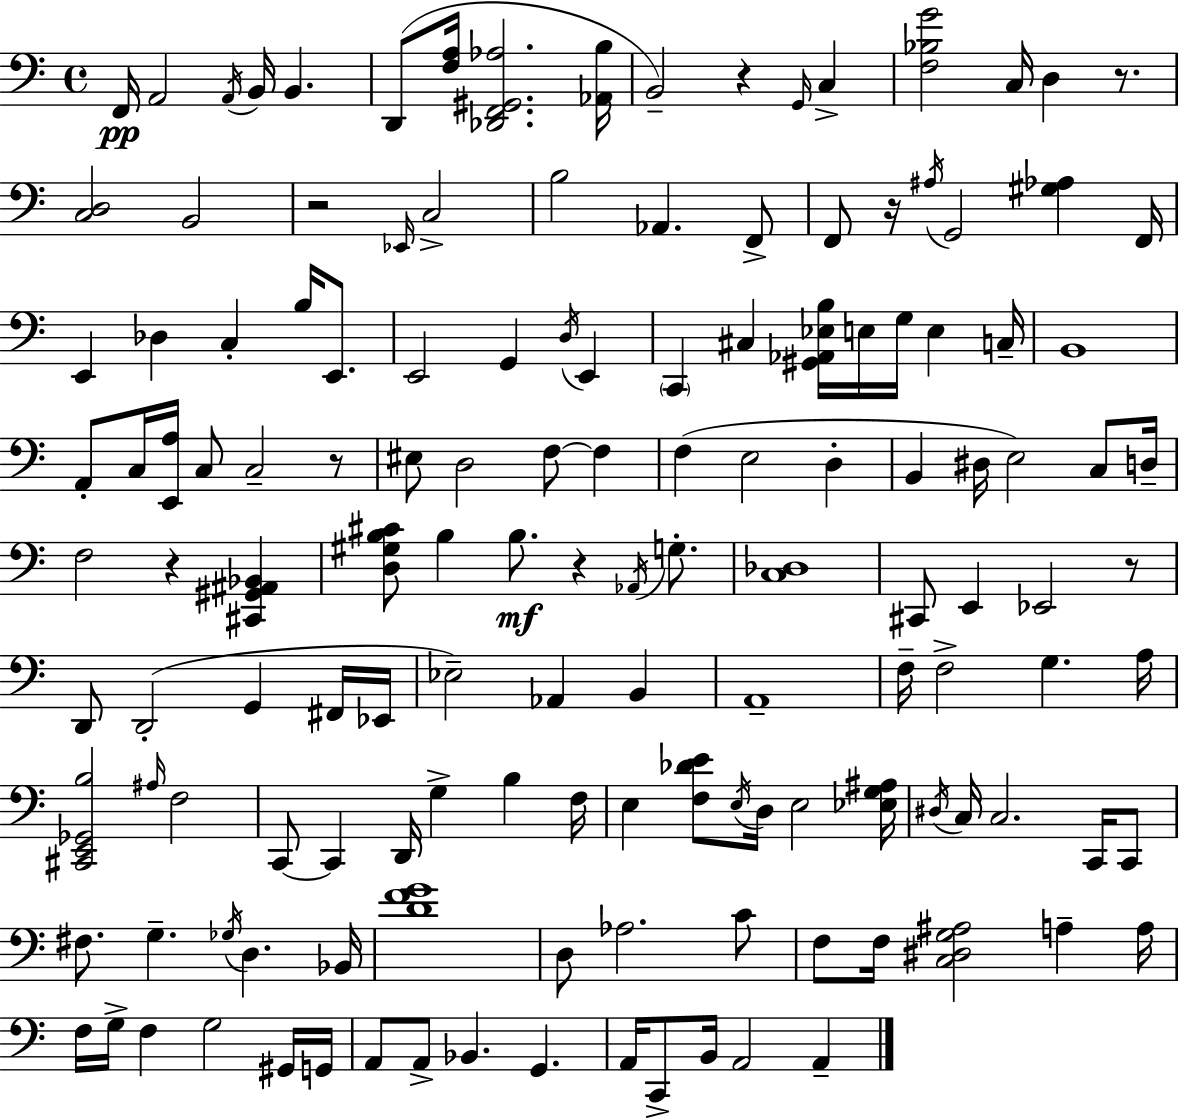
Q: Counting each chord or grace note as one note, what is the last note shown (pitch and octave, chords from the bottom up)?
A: A2